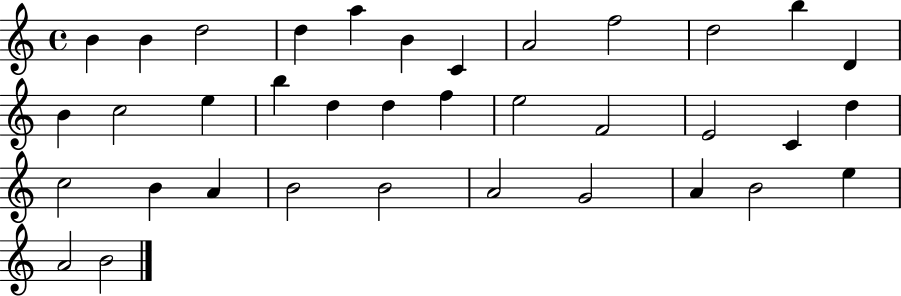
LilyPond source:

{
  \clef treble
  \time 4/4
  \defaultTimeSignature
  \key c \major
  b'4 b'4 d''2 | d''4 a''4 b'4 c'4 | a'2 f''2 | d''2 b''4 d'4 | \break b'4 c''2 e''4 | b''4 d''4 d''4 f''4 | e''2 f'2 | e'2 c'4 d''4 | \break c''2 b'4 a'4 | b'2 b'2 | a'2 g'2 | a'4 b'2 e''4 | \break a'2 b'2 | \bar "|."
}